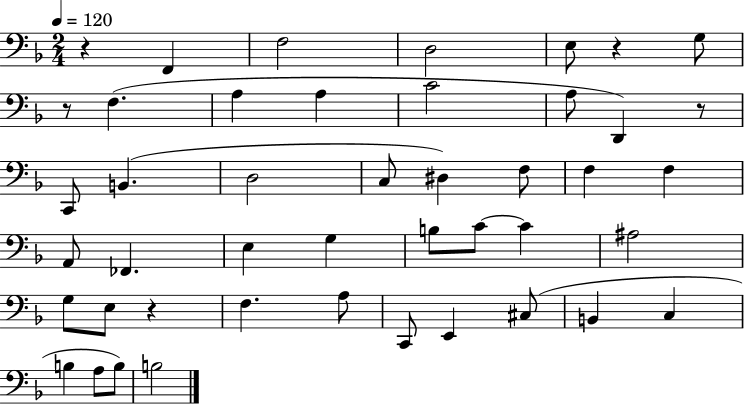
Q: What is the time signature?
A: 2/4